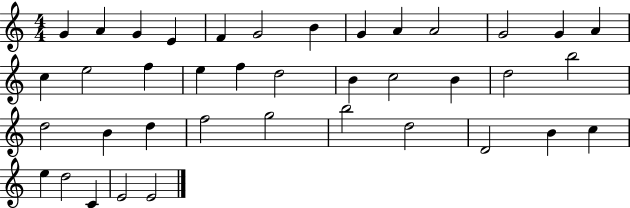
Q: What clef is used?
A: treble